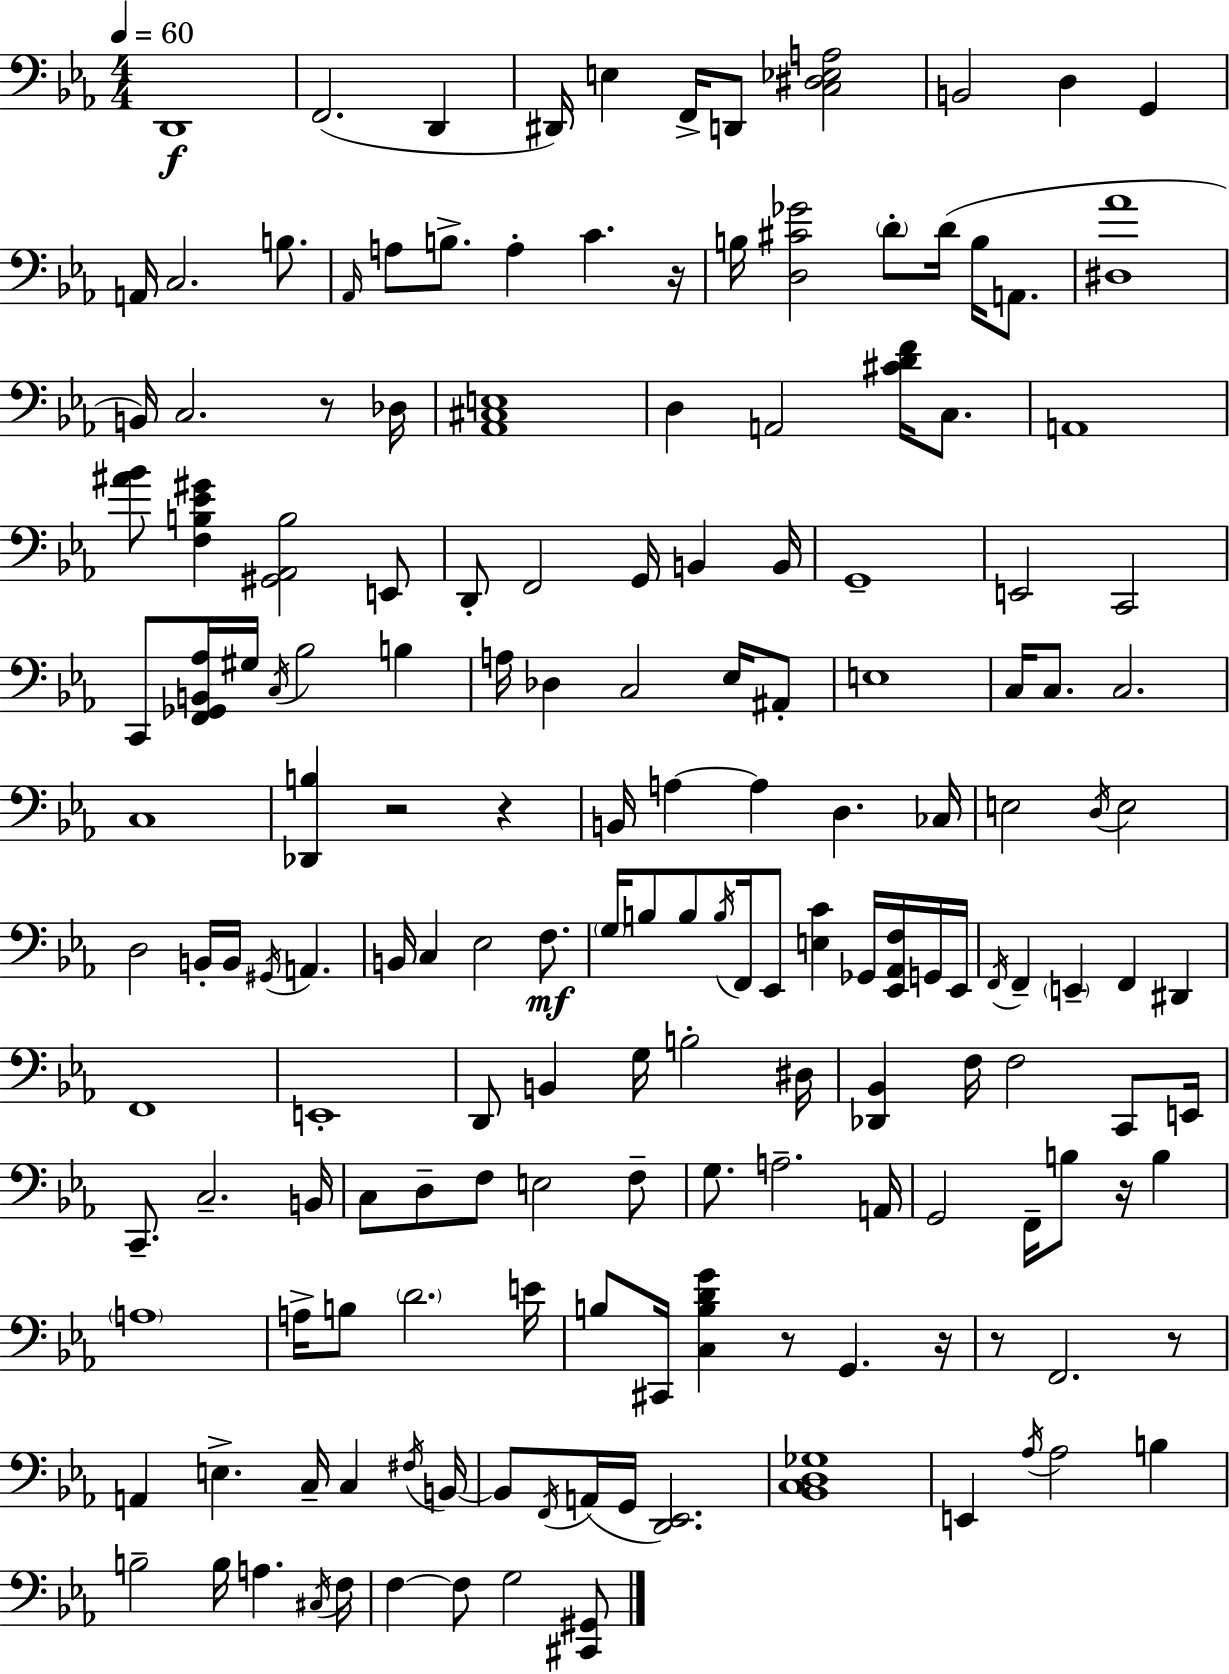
{
  \clef bass
  \numericTimeSignature
  \time 4/4
  \key ees \major
  \tempo 4 = 60
  d,1\f | f,2.( d,4 | dis,16) e4 f,16-> d,8 <c dis ees a>2 | b,2 d4 g,4 | \break a,16 c2. b8. | \grace { aes,16 } a8 b8.-> a4-. c'4. r16 | b16 <d cis' ges'>2 \parenthesize d'8-. d'16( b16 a,8. | <dis aes'>1 | \break b,16) c2. r8 des16 | <aes, cis e>1 | d4 a,2 <cis' d' f'>16 c8. | a,1 | \break <ais' bes'>8 <f b ees' gis'>4 <gis, aes, b>2 e,8 | d,8-. f,2 g,16 b,4 b,16 | g,1-- | e,2 c,2 | \break c,8 <f, ges, b, aes>16 gis16 \acciaccatura { c16 } bes2 b4 | a16 des4 c2 ees16 ais,8-. | e1 | c16 c8. c2. | \break c1 | <des, b>4 r2 r4 | b,16 a4~ a4 d4. ces16 | e2 \acciaccatura { d16 } e2 | \break d2 b,16-. b,16 \acciaccatura { gis,16 } a,4. | b,16 c4 ees2 f8.\mf | \parenthesize g16 b8 b8 \acciaccatura { b16 } f,16 ees,8 <e c'>4 ges,16 <ees, aes, f>16 g,16 ees,16 | \acciaccatura { f,16 } f,4-- \parenthesize e,4-- f,4 dis,4 | \break f,1 | e,1-. | d,8 b,4 g16 b2-. dis16 | <des, bes,>4 f16 f2 c,8 e,16 | \break c,8.-- c2.-- b,16 | c8 d8-- f8 e2 f8-- | g8. a2.-- a,16 | g,2 f,16-- b8 r16 b4 | \break \parenthesize a1 | a16-> b8 \parenthesize d'2. e'16 | b8 cis,16 <c b d' g'>4 r8 g,4. r16 | r8 f,2. r8 | \break a,4 e4.-> c16-- c4 \acciaccatura { fis16 } b,16~ | b,8 \acciaccatura { f,16 } a,16( g,16 <d, ees,>2.) | <bes, c d ges>1 | e,4 \acciaccatura { aes16 } aes2 b4 | \break b2-- b16 a4. \acciaccatura { cis16 } f16 | f4~ f8 g2 <cis, gis,>8 | \bar "|."
}